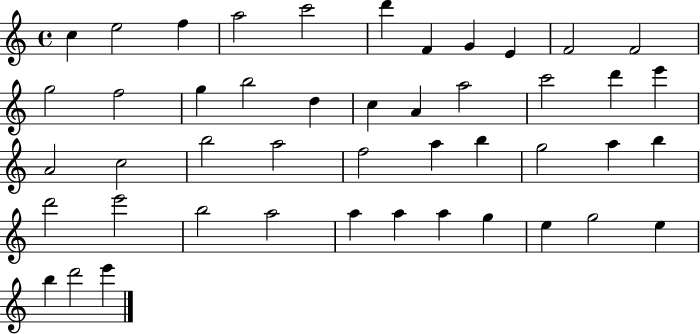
C5/q E5/h F5/q A5/h C6/h D6/q F4/q G4/q E4/q F4/h F4/h G5/h F5/h G5/q B5/h D5/q C5/q A4/q A5/h C6/h D6/q E6/q A4/h C5/h B5/h A5/h F5/h A5/q B5/q G5/h A5/q B5/q D6/h E6/h B5/h A5/h A5/q A5/q A5/q G5/q E5/q G5/h E5/q B5/q D6/h E6/q